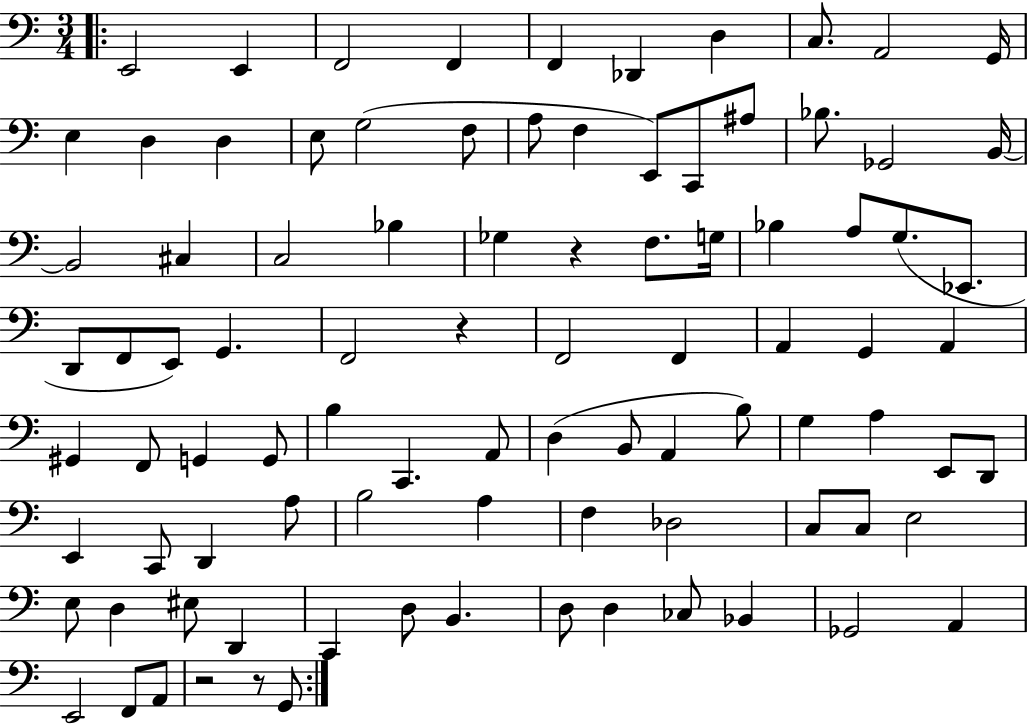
E2/h E2/q F2/h F2/q F2/q Db2/q D3/q C3/e. A2/h G2/s E3/q D3/q D3/q E3/e G3/h F3/e A3/e F3/q E2/e C2/e A#3/e Bb3/e. Gb2/h B2/s B2/h C#3/q C3/h Bb3/q Gb3/q R/q F3/e. G3/s Bb3/q A3/e G3/e. Eb2/e. D2/e F2/e E2/e G2/q. F2/h R/q F2/h F2/q A2/q G2/q A2/q G#2/q F2/e G2/q G2/e B3/q C2/q. A2/e D3/q B2/e A2/q B3/e G3/q A3/q E2/e D2/e E2/q C2/e D2/q A3/e B3/h A3/q F3/q Db3/h C3/e C3/e E3/h E3/e D3/q E#3/e D2/q C2/q D3/e B2/q. D3/e D3/q Cb3/e Bb2/q Gb2/h A2/q E2/h F2/e A2/e R/h R/e G2/e